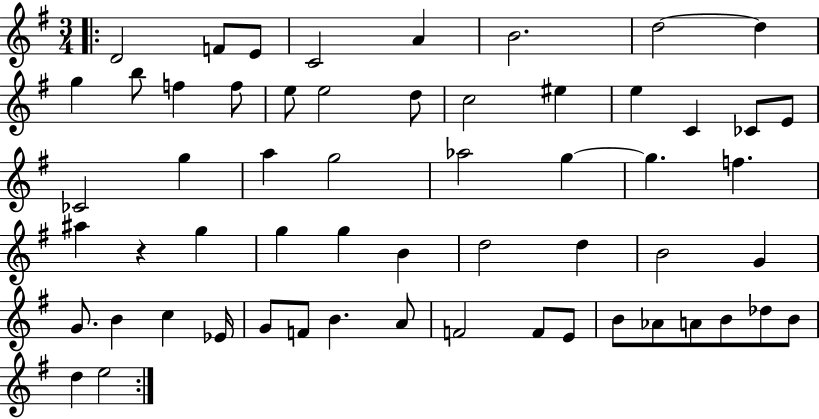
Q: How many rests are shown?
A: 1